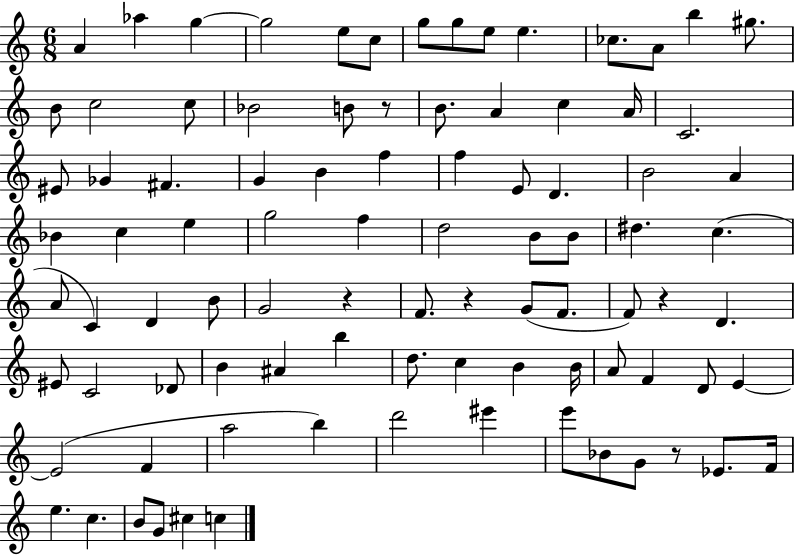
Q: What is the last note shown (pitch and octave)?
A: C5